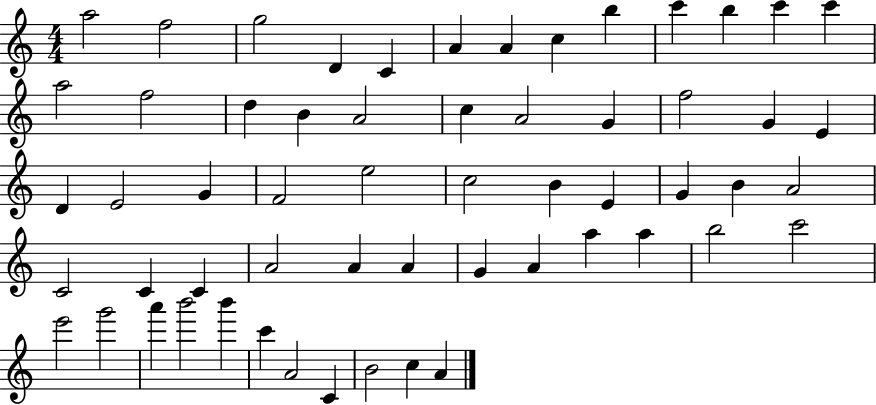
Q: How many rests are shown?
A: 0